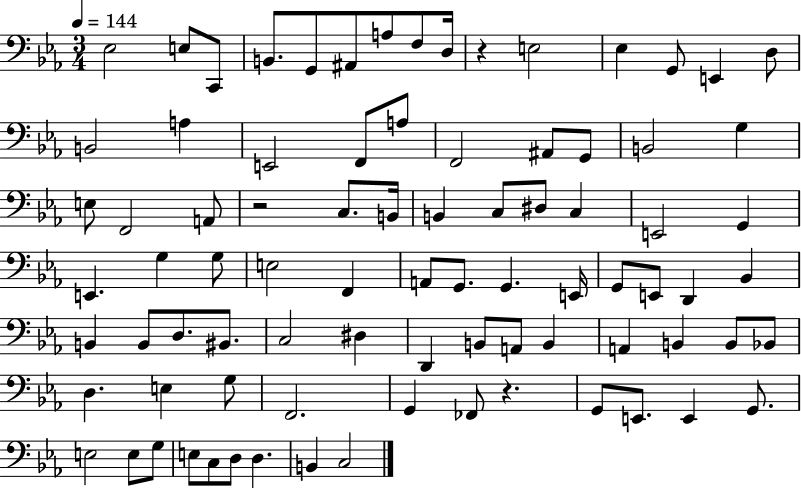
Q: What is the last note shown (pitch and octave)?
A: C3